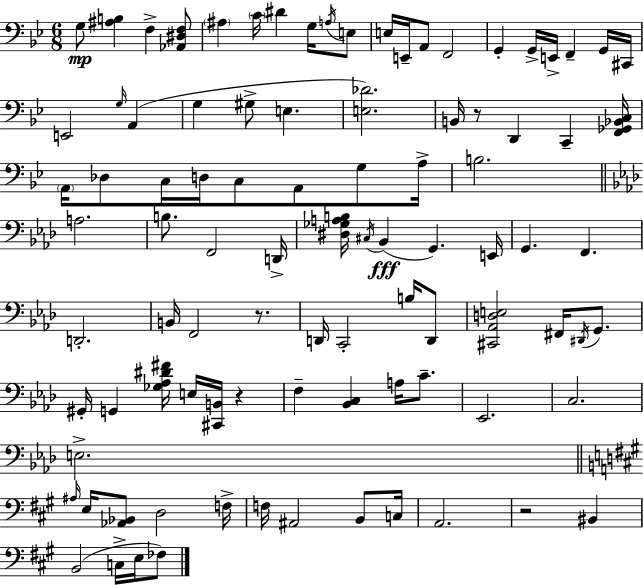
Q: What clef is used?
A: bass